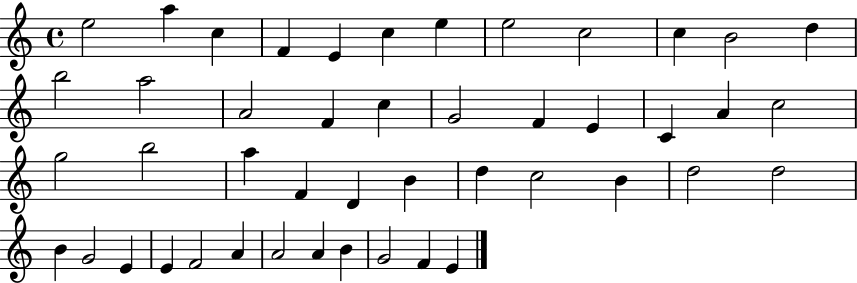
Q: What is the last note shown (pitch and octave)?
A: E4